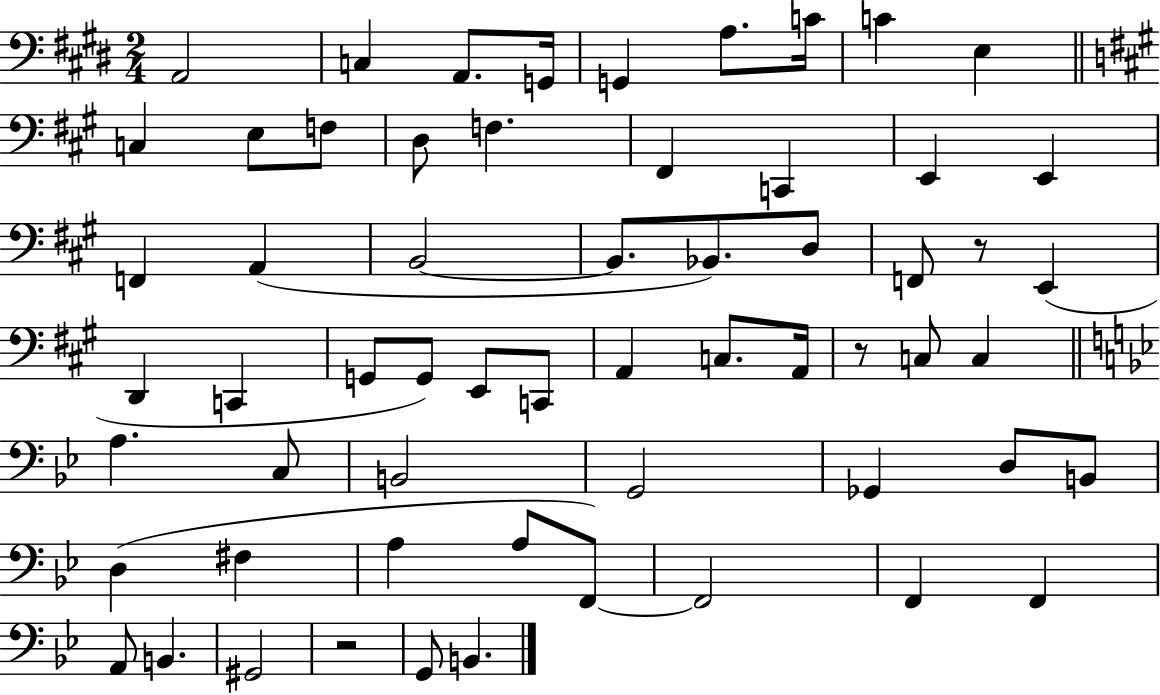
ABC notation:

X:1
T:
M:2/4
L:1/8
K:E clef=bass
A,,4 | =C,2 A,,3/2 =G,,/2 | =G,,2 A,3/2 =C/2 | =C2 E,2 ||
K:A clef=bass
=C,2 E, =F, | D, =F,3 | F,,2 =C,,2 | E,,2 E,,2 |
=F,,2 (A,,2 | B,,4- | B,,3/2 _B,,3/2) D, | =F,, z (E,,2 |
D,,2 =C,,2 | =G,, =G,,) E,, =C,, | A,,2 =C,3/2 A,,/2 | z =C, =C,2 ||
K:Bb clef=bass
A,3 C, | =B,,4 | G,,4 | _G,,2 D, =B,, |
(D,2 ^F,2 | A,2 A, F,,-) | F,,4 | F,,2 F,,2 |
A,, =B,,3 | ^G,,4 | z4 | G,, =B,,3 |]